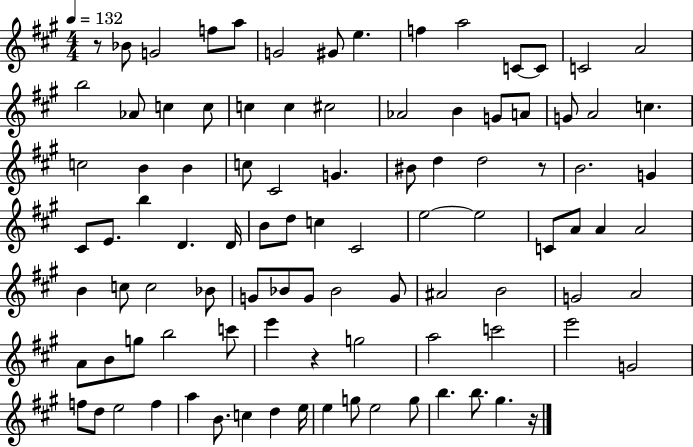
X:1
T:
M:4/4
L:1/8
Q:1/4=132
K:A
z _B =G4 =f a | =G4 ^G e3 | =f2 a4 =C- =C | =C4 A4 |
b4 _A =c2 =c | =c2 =c2 ^c4 | _A4 B2 =G =A | =G A4 =c3 |
=c4 B2 B2 | =c ^C4 =G3 | ^B d2 d4 z | B6 =G2 |
C E3/2 b2 D3 D/2 | B d =c2 ^C4 | e4- e4 | =C A A2 A4 |
B2 =c =c4 _B | =G _B =G _B4 =G | ^A4 B4 | =G4 A4 |
A B =g b4 =c' | e'2 z2 =g4 | a4 =c'4 | e'4 =G4 |
=f d e4 =f2 | a2 B3/2 =c2 d2 e/2 | e2 =g e4 =g | b3 b3/2 g3 z/2 |]